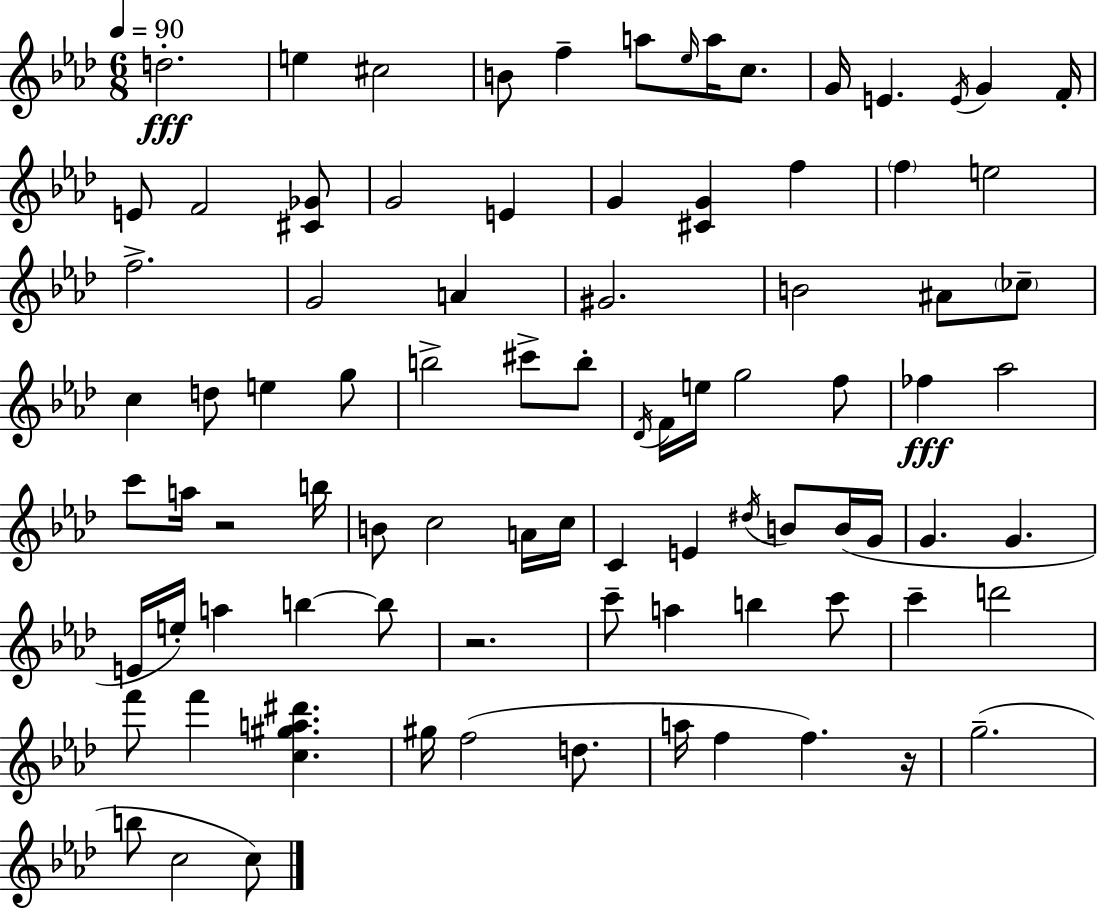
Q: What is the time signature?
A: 6/8